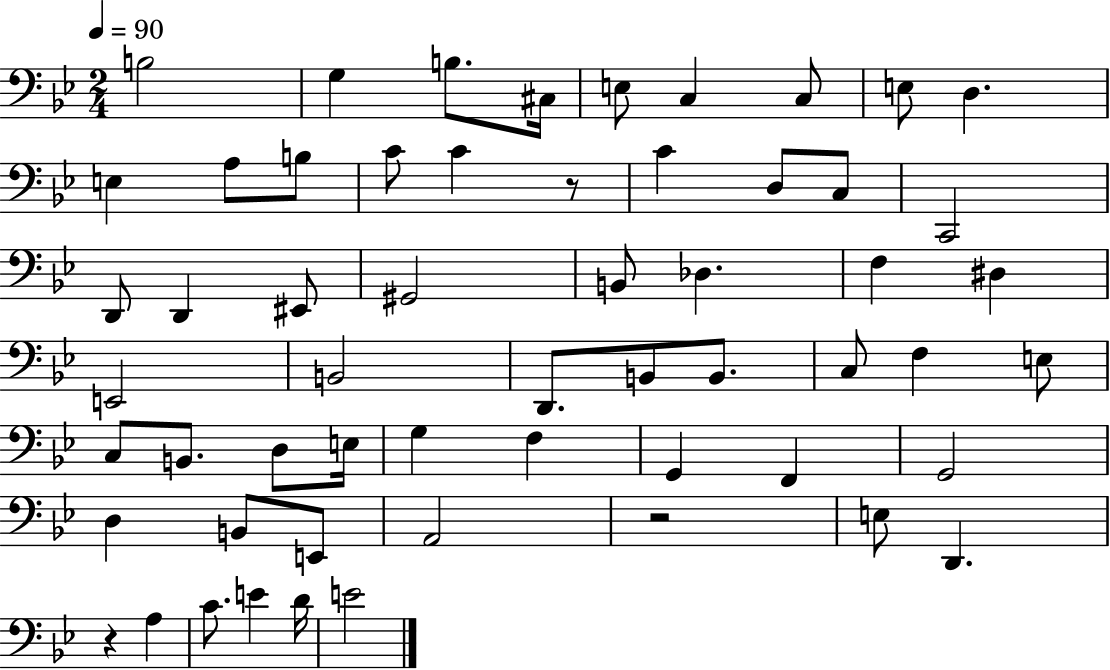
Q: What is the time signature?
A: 2/4